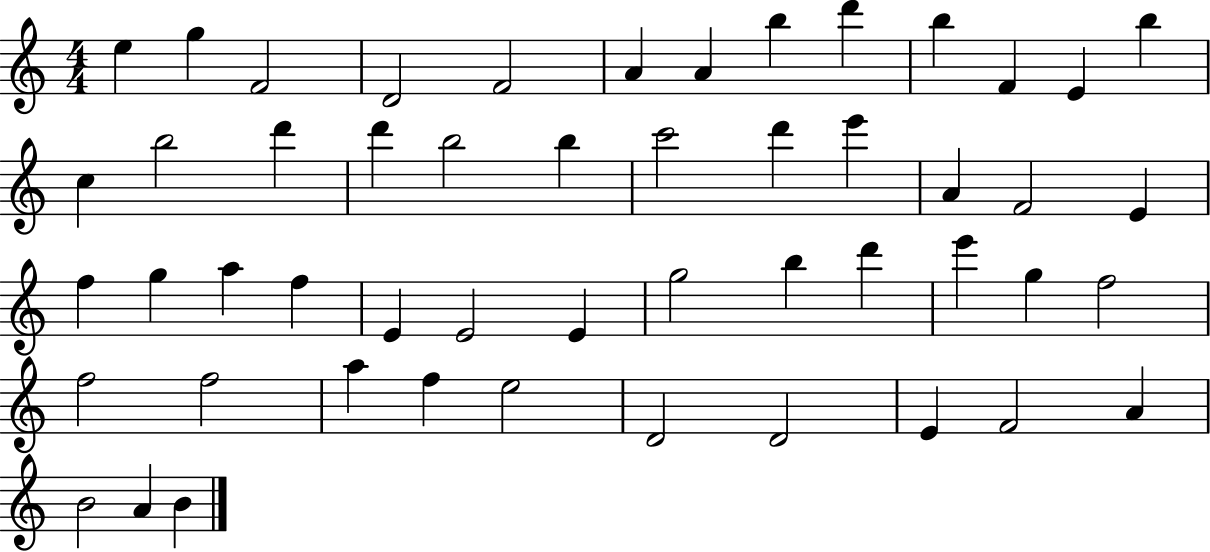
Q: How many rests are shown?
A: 0